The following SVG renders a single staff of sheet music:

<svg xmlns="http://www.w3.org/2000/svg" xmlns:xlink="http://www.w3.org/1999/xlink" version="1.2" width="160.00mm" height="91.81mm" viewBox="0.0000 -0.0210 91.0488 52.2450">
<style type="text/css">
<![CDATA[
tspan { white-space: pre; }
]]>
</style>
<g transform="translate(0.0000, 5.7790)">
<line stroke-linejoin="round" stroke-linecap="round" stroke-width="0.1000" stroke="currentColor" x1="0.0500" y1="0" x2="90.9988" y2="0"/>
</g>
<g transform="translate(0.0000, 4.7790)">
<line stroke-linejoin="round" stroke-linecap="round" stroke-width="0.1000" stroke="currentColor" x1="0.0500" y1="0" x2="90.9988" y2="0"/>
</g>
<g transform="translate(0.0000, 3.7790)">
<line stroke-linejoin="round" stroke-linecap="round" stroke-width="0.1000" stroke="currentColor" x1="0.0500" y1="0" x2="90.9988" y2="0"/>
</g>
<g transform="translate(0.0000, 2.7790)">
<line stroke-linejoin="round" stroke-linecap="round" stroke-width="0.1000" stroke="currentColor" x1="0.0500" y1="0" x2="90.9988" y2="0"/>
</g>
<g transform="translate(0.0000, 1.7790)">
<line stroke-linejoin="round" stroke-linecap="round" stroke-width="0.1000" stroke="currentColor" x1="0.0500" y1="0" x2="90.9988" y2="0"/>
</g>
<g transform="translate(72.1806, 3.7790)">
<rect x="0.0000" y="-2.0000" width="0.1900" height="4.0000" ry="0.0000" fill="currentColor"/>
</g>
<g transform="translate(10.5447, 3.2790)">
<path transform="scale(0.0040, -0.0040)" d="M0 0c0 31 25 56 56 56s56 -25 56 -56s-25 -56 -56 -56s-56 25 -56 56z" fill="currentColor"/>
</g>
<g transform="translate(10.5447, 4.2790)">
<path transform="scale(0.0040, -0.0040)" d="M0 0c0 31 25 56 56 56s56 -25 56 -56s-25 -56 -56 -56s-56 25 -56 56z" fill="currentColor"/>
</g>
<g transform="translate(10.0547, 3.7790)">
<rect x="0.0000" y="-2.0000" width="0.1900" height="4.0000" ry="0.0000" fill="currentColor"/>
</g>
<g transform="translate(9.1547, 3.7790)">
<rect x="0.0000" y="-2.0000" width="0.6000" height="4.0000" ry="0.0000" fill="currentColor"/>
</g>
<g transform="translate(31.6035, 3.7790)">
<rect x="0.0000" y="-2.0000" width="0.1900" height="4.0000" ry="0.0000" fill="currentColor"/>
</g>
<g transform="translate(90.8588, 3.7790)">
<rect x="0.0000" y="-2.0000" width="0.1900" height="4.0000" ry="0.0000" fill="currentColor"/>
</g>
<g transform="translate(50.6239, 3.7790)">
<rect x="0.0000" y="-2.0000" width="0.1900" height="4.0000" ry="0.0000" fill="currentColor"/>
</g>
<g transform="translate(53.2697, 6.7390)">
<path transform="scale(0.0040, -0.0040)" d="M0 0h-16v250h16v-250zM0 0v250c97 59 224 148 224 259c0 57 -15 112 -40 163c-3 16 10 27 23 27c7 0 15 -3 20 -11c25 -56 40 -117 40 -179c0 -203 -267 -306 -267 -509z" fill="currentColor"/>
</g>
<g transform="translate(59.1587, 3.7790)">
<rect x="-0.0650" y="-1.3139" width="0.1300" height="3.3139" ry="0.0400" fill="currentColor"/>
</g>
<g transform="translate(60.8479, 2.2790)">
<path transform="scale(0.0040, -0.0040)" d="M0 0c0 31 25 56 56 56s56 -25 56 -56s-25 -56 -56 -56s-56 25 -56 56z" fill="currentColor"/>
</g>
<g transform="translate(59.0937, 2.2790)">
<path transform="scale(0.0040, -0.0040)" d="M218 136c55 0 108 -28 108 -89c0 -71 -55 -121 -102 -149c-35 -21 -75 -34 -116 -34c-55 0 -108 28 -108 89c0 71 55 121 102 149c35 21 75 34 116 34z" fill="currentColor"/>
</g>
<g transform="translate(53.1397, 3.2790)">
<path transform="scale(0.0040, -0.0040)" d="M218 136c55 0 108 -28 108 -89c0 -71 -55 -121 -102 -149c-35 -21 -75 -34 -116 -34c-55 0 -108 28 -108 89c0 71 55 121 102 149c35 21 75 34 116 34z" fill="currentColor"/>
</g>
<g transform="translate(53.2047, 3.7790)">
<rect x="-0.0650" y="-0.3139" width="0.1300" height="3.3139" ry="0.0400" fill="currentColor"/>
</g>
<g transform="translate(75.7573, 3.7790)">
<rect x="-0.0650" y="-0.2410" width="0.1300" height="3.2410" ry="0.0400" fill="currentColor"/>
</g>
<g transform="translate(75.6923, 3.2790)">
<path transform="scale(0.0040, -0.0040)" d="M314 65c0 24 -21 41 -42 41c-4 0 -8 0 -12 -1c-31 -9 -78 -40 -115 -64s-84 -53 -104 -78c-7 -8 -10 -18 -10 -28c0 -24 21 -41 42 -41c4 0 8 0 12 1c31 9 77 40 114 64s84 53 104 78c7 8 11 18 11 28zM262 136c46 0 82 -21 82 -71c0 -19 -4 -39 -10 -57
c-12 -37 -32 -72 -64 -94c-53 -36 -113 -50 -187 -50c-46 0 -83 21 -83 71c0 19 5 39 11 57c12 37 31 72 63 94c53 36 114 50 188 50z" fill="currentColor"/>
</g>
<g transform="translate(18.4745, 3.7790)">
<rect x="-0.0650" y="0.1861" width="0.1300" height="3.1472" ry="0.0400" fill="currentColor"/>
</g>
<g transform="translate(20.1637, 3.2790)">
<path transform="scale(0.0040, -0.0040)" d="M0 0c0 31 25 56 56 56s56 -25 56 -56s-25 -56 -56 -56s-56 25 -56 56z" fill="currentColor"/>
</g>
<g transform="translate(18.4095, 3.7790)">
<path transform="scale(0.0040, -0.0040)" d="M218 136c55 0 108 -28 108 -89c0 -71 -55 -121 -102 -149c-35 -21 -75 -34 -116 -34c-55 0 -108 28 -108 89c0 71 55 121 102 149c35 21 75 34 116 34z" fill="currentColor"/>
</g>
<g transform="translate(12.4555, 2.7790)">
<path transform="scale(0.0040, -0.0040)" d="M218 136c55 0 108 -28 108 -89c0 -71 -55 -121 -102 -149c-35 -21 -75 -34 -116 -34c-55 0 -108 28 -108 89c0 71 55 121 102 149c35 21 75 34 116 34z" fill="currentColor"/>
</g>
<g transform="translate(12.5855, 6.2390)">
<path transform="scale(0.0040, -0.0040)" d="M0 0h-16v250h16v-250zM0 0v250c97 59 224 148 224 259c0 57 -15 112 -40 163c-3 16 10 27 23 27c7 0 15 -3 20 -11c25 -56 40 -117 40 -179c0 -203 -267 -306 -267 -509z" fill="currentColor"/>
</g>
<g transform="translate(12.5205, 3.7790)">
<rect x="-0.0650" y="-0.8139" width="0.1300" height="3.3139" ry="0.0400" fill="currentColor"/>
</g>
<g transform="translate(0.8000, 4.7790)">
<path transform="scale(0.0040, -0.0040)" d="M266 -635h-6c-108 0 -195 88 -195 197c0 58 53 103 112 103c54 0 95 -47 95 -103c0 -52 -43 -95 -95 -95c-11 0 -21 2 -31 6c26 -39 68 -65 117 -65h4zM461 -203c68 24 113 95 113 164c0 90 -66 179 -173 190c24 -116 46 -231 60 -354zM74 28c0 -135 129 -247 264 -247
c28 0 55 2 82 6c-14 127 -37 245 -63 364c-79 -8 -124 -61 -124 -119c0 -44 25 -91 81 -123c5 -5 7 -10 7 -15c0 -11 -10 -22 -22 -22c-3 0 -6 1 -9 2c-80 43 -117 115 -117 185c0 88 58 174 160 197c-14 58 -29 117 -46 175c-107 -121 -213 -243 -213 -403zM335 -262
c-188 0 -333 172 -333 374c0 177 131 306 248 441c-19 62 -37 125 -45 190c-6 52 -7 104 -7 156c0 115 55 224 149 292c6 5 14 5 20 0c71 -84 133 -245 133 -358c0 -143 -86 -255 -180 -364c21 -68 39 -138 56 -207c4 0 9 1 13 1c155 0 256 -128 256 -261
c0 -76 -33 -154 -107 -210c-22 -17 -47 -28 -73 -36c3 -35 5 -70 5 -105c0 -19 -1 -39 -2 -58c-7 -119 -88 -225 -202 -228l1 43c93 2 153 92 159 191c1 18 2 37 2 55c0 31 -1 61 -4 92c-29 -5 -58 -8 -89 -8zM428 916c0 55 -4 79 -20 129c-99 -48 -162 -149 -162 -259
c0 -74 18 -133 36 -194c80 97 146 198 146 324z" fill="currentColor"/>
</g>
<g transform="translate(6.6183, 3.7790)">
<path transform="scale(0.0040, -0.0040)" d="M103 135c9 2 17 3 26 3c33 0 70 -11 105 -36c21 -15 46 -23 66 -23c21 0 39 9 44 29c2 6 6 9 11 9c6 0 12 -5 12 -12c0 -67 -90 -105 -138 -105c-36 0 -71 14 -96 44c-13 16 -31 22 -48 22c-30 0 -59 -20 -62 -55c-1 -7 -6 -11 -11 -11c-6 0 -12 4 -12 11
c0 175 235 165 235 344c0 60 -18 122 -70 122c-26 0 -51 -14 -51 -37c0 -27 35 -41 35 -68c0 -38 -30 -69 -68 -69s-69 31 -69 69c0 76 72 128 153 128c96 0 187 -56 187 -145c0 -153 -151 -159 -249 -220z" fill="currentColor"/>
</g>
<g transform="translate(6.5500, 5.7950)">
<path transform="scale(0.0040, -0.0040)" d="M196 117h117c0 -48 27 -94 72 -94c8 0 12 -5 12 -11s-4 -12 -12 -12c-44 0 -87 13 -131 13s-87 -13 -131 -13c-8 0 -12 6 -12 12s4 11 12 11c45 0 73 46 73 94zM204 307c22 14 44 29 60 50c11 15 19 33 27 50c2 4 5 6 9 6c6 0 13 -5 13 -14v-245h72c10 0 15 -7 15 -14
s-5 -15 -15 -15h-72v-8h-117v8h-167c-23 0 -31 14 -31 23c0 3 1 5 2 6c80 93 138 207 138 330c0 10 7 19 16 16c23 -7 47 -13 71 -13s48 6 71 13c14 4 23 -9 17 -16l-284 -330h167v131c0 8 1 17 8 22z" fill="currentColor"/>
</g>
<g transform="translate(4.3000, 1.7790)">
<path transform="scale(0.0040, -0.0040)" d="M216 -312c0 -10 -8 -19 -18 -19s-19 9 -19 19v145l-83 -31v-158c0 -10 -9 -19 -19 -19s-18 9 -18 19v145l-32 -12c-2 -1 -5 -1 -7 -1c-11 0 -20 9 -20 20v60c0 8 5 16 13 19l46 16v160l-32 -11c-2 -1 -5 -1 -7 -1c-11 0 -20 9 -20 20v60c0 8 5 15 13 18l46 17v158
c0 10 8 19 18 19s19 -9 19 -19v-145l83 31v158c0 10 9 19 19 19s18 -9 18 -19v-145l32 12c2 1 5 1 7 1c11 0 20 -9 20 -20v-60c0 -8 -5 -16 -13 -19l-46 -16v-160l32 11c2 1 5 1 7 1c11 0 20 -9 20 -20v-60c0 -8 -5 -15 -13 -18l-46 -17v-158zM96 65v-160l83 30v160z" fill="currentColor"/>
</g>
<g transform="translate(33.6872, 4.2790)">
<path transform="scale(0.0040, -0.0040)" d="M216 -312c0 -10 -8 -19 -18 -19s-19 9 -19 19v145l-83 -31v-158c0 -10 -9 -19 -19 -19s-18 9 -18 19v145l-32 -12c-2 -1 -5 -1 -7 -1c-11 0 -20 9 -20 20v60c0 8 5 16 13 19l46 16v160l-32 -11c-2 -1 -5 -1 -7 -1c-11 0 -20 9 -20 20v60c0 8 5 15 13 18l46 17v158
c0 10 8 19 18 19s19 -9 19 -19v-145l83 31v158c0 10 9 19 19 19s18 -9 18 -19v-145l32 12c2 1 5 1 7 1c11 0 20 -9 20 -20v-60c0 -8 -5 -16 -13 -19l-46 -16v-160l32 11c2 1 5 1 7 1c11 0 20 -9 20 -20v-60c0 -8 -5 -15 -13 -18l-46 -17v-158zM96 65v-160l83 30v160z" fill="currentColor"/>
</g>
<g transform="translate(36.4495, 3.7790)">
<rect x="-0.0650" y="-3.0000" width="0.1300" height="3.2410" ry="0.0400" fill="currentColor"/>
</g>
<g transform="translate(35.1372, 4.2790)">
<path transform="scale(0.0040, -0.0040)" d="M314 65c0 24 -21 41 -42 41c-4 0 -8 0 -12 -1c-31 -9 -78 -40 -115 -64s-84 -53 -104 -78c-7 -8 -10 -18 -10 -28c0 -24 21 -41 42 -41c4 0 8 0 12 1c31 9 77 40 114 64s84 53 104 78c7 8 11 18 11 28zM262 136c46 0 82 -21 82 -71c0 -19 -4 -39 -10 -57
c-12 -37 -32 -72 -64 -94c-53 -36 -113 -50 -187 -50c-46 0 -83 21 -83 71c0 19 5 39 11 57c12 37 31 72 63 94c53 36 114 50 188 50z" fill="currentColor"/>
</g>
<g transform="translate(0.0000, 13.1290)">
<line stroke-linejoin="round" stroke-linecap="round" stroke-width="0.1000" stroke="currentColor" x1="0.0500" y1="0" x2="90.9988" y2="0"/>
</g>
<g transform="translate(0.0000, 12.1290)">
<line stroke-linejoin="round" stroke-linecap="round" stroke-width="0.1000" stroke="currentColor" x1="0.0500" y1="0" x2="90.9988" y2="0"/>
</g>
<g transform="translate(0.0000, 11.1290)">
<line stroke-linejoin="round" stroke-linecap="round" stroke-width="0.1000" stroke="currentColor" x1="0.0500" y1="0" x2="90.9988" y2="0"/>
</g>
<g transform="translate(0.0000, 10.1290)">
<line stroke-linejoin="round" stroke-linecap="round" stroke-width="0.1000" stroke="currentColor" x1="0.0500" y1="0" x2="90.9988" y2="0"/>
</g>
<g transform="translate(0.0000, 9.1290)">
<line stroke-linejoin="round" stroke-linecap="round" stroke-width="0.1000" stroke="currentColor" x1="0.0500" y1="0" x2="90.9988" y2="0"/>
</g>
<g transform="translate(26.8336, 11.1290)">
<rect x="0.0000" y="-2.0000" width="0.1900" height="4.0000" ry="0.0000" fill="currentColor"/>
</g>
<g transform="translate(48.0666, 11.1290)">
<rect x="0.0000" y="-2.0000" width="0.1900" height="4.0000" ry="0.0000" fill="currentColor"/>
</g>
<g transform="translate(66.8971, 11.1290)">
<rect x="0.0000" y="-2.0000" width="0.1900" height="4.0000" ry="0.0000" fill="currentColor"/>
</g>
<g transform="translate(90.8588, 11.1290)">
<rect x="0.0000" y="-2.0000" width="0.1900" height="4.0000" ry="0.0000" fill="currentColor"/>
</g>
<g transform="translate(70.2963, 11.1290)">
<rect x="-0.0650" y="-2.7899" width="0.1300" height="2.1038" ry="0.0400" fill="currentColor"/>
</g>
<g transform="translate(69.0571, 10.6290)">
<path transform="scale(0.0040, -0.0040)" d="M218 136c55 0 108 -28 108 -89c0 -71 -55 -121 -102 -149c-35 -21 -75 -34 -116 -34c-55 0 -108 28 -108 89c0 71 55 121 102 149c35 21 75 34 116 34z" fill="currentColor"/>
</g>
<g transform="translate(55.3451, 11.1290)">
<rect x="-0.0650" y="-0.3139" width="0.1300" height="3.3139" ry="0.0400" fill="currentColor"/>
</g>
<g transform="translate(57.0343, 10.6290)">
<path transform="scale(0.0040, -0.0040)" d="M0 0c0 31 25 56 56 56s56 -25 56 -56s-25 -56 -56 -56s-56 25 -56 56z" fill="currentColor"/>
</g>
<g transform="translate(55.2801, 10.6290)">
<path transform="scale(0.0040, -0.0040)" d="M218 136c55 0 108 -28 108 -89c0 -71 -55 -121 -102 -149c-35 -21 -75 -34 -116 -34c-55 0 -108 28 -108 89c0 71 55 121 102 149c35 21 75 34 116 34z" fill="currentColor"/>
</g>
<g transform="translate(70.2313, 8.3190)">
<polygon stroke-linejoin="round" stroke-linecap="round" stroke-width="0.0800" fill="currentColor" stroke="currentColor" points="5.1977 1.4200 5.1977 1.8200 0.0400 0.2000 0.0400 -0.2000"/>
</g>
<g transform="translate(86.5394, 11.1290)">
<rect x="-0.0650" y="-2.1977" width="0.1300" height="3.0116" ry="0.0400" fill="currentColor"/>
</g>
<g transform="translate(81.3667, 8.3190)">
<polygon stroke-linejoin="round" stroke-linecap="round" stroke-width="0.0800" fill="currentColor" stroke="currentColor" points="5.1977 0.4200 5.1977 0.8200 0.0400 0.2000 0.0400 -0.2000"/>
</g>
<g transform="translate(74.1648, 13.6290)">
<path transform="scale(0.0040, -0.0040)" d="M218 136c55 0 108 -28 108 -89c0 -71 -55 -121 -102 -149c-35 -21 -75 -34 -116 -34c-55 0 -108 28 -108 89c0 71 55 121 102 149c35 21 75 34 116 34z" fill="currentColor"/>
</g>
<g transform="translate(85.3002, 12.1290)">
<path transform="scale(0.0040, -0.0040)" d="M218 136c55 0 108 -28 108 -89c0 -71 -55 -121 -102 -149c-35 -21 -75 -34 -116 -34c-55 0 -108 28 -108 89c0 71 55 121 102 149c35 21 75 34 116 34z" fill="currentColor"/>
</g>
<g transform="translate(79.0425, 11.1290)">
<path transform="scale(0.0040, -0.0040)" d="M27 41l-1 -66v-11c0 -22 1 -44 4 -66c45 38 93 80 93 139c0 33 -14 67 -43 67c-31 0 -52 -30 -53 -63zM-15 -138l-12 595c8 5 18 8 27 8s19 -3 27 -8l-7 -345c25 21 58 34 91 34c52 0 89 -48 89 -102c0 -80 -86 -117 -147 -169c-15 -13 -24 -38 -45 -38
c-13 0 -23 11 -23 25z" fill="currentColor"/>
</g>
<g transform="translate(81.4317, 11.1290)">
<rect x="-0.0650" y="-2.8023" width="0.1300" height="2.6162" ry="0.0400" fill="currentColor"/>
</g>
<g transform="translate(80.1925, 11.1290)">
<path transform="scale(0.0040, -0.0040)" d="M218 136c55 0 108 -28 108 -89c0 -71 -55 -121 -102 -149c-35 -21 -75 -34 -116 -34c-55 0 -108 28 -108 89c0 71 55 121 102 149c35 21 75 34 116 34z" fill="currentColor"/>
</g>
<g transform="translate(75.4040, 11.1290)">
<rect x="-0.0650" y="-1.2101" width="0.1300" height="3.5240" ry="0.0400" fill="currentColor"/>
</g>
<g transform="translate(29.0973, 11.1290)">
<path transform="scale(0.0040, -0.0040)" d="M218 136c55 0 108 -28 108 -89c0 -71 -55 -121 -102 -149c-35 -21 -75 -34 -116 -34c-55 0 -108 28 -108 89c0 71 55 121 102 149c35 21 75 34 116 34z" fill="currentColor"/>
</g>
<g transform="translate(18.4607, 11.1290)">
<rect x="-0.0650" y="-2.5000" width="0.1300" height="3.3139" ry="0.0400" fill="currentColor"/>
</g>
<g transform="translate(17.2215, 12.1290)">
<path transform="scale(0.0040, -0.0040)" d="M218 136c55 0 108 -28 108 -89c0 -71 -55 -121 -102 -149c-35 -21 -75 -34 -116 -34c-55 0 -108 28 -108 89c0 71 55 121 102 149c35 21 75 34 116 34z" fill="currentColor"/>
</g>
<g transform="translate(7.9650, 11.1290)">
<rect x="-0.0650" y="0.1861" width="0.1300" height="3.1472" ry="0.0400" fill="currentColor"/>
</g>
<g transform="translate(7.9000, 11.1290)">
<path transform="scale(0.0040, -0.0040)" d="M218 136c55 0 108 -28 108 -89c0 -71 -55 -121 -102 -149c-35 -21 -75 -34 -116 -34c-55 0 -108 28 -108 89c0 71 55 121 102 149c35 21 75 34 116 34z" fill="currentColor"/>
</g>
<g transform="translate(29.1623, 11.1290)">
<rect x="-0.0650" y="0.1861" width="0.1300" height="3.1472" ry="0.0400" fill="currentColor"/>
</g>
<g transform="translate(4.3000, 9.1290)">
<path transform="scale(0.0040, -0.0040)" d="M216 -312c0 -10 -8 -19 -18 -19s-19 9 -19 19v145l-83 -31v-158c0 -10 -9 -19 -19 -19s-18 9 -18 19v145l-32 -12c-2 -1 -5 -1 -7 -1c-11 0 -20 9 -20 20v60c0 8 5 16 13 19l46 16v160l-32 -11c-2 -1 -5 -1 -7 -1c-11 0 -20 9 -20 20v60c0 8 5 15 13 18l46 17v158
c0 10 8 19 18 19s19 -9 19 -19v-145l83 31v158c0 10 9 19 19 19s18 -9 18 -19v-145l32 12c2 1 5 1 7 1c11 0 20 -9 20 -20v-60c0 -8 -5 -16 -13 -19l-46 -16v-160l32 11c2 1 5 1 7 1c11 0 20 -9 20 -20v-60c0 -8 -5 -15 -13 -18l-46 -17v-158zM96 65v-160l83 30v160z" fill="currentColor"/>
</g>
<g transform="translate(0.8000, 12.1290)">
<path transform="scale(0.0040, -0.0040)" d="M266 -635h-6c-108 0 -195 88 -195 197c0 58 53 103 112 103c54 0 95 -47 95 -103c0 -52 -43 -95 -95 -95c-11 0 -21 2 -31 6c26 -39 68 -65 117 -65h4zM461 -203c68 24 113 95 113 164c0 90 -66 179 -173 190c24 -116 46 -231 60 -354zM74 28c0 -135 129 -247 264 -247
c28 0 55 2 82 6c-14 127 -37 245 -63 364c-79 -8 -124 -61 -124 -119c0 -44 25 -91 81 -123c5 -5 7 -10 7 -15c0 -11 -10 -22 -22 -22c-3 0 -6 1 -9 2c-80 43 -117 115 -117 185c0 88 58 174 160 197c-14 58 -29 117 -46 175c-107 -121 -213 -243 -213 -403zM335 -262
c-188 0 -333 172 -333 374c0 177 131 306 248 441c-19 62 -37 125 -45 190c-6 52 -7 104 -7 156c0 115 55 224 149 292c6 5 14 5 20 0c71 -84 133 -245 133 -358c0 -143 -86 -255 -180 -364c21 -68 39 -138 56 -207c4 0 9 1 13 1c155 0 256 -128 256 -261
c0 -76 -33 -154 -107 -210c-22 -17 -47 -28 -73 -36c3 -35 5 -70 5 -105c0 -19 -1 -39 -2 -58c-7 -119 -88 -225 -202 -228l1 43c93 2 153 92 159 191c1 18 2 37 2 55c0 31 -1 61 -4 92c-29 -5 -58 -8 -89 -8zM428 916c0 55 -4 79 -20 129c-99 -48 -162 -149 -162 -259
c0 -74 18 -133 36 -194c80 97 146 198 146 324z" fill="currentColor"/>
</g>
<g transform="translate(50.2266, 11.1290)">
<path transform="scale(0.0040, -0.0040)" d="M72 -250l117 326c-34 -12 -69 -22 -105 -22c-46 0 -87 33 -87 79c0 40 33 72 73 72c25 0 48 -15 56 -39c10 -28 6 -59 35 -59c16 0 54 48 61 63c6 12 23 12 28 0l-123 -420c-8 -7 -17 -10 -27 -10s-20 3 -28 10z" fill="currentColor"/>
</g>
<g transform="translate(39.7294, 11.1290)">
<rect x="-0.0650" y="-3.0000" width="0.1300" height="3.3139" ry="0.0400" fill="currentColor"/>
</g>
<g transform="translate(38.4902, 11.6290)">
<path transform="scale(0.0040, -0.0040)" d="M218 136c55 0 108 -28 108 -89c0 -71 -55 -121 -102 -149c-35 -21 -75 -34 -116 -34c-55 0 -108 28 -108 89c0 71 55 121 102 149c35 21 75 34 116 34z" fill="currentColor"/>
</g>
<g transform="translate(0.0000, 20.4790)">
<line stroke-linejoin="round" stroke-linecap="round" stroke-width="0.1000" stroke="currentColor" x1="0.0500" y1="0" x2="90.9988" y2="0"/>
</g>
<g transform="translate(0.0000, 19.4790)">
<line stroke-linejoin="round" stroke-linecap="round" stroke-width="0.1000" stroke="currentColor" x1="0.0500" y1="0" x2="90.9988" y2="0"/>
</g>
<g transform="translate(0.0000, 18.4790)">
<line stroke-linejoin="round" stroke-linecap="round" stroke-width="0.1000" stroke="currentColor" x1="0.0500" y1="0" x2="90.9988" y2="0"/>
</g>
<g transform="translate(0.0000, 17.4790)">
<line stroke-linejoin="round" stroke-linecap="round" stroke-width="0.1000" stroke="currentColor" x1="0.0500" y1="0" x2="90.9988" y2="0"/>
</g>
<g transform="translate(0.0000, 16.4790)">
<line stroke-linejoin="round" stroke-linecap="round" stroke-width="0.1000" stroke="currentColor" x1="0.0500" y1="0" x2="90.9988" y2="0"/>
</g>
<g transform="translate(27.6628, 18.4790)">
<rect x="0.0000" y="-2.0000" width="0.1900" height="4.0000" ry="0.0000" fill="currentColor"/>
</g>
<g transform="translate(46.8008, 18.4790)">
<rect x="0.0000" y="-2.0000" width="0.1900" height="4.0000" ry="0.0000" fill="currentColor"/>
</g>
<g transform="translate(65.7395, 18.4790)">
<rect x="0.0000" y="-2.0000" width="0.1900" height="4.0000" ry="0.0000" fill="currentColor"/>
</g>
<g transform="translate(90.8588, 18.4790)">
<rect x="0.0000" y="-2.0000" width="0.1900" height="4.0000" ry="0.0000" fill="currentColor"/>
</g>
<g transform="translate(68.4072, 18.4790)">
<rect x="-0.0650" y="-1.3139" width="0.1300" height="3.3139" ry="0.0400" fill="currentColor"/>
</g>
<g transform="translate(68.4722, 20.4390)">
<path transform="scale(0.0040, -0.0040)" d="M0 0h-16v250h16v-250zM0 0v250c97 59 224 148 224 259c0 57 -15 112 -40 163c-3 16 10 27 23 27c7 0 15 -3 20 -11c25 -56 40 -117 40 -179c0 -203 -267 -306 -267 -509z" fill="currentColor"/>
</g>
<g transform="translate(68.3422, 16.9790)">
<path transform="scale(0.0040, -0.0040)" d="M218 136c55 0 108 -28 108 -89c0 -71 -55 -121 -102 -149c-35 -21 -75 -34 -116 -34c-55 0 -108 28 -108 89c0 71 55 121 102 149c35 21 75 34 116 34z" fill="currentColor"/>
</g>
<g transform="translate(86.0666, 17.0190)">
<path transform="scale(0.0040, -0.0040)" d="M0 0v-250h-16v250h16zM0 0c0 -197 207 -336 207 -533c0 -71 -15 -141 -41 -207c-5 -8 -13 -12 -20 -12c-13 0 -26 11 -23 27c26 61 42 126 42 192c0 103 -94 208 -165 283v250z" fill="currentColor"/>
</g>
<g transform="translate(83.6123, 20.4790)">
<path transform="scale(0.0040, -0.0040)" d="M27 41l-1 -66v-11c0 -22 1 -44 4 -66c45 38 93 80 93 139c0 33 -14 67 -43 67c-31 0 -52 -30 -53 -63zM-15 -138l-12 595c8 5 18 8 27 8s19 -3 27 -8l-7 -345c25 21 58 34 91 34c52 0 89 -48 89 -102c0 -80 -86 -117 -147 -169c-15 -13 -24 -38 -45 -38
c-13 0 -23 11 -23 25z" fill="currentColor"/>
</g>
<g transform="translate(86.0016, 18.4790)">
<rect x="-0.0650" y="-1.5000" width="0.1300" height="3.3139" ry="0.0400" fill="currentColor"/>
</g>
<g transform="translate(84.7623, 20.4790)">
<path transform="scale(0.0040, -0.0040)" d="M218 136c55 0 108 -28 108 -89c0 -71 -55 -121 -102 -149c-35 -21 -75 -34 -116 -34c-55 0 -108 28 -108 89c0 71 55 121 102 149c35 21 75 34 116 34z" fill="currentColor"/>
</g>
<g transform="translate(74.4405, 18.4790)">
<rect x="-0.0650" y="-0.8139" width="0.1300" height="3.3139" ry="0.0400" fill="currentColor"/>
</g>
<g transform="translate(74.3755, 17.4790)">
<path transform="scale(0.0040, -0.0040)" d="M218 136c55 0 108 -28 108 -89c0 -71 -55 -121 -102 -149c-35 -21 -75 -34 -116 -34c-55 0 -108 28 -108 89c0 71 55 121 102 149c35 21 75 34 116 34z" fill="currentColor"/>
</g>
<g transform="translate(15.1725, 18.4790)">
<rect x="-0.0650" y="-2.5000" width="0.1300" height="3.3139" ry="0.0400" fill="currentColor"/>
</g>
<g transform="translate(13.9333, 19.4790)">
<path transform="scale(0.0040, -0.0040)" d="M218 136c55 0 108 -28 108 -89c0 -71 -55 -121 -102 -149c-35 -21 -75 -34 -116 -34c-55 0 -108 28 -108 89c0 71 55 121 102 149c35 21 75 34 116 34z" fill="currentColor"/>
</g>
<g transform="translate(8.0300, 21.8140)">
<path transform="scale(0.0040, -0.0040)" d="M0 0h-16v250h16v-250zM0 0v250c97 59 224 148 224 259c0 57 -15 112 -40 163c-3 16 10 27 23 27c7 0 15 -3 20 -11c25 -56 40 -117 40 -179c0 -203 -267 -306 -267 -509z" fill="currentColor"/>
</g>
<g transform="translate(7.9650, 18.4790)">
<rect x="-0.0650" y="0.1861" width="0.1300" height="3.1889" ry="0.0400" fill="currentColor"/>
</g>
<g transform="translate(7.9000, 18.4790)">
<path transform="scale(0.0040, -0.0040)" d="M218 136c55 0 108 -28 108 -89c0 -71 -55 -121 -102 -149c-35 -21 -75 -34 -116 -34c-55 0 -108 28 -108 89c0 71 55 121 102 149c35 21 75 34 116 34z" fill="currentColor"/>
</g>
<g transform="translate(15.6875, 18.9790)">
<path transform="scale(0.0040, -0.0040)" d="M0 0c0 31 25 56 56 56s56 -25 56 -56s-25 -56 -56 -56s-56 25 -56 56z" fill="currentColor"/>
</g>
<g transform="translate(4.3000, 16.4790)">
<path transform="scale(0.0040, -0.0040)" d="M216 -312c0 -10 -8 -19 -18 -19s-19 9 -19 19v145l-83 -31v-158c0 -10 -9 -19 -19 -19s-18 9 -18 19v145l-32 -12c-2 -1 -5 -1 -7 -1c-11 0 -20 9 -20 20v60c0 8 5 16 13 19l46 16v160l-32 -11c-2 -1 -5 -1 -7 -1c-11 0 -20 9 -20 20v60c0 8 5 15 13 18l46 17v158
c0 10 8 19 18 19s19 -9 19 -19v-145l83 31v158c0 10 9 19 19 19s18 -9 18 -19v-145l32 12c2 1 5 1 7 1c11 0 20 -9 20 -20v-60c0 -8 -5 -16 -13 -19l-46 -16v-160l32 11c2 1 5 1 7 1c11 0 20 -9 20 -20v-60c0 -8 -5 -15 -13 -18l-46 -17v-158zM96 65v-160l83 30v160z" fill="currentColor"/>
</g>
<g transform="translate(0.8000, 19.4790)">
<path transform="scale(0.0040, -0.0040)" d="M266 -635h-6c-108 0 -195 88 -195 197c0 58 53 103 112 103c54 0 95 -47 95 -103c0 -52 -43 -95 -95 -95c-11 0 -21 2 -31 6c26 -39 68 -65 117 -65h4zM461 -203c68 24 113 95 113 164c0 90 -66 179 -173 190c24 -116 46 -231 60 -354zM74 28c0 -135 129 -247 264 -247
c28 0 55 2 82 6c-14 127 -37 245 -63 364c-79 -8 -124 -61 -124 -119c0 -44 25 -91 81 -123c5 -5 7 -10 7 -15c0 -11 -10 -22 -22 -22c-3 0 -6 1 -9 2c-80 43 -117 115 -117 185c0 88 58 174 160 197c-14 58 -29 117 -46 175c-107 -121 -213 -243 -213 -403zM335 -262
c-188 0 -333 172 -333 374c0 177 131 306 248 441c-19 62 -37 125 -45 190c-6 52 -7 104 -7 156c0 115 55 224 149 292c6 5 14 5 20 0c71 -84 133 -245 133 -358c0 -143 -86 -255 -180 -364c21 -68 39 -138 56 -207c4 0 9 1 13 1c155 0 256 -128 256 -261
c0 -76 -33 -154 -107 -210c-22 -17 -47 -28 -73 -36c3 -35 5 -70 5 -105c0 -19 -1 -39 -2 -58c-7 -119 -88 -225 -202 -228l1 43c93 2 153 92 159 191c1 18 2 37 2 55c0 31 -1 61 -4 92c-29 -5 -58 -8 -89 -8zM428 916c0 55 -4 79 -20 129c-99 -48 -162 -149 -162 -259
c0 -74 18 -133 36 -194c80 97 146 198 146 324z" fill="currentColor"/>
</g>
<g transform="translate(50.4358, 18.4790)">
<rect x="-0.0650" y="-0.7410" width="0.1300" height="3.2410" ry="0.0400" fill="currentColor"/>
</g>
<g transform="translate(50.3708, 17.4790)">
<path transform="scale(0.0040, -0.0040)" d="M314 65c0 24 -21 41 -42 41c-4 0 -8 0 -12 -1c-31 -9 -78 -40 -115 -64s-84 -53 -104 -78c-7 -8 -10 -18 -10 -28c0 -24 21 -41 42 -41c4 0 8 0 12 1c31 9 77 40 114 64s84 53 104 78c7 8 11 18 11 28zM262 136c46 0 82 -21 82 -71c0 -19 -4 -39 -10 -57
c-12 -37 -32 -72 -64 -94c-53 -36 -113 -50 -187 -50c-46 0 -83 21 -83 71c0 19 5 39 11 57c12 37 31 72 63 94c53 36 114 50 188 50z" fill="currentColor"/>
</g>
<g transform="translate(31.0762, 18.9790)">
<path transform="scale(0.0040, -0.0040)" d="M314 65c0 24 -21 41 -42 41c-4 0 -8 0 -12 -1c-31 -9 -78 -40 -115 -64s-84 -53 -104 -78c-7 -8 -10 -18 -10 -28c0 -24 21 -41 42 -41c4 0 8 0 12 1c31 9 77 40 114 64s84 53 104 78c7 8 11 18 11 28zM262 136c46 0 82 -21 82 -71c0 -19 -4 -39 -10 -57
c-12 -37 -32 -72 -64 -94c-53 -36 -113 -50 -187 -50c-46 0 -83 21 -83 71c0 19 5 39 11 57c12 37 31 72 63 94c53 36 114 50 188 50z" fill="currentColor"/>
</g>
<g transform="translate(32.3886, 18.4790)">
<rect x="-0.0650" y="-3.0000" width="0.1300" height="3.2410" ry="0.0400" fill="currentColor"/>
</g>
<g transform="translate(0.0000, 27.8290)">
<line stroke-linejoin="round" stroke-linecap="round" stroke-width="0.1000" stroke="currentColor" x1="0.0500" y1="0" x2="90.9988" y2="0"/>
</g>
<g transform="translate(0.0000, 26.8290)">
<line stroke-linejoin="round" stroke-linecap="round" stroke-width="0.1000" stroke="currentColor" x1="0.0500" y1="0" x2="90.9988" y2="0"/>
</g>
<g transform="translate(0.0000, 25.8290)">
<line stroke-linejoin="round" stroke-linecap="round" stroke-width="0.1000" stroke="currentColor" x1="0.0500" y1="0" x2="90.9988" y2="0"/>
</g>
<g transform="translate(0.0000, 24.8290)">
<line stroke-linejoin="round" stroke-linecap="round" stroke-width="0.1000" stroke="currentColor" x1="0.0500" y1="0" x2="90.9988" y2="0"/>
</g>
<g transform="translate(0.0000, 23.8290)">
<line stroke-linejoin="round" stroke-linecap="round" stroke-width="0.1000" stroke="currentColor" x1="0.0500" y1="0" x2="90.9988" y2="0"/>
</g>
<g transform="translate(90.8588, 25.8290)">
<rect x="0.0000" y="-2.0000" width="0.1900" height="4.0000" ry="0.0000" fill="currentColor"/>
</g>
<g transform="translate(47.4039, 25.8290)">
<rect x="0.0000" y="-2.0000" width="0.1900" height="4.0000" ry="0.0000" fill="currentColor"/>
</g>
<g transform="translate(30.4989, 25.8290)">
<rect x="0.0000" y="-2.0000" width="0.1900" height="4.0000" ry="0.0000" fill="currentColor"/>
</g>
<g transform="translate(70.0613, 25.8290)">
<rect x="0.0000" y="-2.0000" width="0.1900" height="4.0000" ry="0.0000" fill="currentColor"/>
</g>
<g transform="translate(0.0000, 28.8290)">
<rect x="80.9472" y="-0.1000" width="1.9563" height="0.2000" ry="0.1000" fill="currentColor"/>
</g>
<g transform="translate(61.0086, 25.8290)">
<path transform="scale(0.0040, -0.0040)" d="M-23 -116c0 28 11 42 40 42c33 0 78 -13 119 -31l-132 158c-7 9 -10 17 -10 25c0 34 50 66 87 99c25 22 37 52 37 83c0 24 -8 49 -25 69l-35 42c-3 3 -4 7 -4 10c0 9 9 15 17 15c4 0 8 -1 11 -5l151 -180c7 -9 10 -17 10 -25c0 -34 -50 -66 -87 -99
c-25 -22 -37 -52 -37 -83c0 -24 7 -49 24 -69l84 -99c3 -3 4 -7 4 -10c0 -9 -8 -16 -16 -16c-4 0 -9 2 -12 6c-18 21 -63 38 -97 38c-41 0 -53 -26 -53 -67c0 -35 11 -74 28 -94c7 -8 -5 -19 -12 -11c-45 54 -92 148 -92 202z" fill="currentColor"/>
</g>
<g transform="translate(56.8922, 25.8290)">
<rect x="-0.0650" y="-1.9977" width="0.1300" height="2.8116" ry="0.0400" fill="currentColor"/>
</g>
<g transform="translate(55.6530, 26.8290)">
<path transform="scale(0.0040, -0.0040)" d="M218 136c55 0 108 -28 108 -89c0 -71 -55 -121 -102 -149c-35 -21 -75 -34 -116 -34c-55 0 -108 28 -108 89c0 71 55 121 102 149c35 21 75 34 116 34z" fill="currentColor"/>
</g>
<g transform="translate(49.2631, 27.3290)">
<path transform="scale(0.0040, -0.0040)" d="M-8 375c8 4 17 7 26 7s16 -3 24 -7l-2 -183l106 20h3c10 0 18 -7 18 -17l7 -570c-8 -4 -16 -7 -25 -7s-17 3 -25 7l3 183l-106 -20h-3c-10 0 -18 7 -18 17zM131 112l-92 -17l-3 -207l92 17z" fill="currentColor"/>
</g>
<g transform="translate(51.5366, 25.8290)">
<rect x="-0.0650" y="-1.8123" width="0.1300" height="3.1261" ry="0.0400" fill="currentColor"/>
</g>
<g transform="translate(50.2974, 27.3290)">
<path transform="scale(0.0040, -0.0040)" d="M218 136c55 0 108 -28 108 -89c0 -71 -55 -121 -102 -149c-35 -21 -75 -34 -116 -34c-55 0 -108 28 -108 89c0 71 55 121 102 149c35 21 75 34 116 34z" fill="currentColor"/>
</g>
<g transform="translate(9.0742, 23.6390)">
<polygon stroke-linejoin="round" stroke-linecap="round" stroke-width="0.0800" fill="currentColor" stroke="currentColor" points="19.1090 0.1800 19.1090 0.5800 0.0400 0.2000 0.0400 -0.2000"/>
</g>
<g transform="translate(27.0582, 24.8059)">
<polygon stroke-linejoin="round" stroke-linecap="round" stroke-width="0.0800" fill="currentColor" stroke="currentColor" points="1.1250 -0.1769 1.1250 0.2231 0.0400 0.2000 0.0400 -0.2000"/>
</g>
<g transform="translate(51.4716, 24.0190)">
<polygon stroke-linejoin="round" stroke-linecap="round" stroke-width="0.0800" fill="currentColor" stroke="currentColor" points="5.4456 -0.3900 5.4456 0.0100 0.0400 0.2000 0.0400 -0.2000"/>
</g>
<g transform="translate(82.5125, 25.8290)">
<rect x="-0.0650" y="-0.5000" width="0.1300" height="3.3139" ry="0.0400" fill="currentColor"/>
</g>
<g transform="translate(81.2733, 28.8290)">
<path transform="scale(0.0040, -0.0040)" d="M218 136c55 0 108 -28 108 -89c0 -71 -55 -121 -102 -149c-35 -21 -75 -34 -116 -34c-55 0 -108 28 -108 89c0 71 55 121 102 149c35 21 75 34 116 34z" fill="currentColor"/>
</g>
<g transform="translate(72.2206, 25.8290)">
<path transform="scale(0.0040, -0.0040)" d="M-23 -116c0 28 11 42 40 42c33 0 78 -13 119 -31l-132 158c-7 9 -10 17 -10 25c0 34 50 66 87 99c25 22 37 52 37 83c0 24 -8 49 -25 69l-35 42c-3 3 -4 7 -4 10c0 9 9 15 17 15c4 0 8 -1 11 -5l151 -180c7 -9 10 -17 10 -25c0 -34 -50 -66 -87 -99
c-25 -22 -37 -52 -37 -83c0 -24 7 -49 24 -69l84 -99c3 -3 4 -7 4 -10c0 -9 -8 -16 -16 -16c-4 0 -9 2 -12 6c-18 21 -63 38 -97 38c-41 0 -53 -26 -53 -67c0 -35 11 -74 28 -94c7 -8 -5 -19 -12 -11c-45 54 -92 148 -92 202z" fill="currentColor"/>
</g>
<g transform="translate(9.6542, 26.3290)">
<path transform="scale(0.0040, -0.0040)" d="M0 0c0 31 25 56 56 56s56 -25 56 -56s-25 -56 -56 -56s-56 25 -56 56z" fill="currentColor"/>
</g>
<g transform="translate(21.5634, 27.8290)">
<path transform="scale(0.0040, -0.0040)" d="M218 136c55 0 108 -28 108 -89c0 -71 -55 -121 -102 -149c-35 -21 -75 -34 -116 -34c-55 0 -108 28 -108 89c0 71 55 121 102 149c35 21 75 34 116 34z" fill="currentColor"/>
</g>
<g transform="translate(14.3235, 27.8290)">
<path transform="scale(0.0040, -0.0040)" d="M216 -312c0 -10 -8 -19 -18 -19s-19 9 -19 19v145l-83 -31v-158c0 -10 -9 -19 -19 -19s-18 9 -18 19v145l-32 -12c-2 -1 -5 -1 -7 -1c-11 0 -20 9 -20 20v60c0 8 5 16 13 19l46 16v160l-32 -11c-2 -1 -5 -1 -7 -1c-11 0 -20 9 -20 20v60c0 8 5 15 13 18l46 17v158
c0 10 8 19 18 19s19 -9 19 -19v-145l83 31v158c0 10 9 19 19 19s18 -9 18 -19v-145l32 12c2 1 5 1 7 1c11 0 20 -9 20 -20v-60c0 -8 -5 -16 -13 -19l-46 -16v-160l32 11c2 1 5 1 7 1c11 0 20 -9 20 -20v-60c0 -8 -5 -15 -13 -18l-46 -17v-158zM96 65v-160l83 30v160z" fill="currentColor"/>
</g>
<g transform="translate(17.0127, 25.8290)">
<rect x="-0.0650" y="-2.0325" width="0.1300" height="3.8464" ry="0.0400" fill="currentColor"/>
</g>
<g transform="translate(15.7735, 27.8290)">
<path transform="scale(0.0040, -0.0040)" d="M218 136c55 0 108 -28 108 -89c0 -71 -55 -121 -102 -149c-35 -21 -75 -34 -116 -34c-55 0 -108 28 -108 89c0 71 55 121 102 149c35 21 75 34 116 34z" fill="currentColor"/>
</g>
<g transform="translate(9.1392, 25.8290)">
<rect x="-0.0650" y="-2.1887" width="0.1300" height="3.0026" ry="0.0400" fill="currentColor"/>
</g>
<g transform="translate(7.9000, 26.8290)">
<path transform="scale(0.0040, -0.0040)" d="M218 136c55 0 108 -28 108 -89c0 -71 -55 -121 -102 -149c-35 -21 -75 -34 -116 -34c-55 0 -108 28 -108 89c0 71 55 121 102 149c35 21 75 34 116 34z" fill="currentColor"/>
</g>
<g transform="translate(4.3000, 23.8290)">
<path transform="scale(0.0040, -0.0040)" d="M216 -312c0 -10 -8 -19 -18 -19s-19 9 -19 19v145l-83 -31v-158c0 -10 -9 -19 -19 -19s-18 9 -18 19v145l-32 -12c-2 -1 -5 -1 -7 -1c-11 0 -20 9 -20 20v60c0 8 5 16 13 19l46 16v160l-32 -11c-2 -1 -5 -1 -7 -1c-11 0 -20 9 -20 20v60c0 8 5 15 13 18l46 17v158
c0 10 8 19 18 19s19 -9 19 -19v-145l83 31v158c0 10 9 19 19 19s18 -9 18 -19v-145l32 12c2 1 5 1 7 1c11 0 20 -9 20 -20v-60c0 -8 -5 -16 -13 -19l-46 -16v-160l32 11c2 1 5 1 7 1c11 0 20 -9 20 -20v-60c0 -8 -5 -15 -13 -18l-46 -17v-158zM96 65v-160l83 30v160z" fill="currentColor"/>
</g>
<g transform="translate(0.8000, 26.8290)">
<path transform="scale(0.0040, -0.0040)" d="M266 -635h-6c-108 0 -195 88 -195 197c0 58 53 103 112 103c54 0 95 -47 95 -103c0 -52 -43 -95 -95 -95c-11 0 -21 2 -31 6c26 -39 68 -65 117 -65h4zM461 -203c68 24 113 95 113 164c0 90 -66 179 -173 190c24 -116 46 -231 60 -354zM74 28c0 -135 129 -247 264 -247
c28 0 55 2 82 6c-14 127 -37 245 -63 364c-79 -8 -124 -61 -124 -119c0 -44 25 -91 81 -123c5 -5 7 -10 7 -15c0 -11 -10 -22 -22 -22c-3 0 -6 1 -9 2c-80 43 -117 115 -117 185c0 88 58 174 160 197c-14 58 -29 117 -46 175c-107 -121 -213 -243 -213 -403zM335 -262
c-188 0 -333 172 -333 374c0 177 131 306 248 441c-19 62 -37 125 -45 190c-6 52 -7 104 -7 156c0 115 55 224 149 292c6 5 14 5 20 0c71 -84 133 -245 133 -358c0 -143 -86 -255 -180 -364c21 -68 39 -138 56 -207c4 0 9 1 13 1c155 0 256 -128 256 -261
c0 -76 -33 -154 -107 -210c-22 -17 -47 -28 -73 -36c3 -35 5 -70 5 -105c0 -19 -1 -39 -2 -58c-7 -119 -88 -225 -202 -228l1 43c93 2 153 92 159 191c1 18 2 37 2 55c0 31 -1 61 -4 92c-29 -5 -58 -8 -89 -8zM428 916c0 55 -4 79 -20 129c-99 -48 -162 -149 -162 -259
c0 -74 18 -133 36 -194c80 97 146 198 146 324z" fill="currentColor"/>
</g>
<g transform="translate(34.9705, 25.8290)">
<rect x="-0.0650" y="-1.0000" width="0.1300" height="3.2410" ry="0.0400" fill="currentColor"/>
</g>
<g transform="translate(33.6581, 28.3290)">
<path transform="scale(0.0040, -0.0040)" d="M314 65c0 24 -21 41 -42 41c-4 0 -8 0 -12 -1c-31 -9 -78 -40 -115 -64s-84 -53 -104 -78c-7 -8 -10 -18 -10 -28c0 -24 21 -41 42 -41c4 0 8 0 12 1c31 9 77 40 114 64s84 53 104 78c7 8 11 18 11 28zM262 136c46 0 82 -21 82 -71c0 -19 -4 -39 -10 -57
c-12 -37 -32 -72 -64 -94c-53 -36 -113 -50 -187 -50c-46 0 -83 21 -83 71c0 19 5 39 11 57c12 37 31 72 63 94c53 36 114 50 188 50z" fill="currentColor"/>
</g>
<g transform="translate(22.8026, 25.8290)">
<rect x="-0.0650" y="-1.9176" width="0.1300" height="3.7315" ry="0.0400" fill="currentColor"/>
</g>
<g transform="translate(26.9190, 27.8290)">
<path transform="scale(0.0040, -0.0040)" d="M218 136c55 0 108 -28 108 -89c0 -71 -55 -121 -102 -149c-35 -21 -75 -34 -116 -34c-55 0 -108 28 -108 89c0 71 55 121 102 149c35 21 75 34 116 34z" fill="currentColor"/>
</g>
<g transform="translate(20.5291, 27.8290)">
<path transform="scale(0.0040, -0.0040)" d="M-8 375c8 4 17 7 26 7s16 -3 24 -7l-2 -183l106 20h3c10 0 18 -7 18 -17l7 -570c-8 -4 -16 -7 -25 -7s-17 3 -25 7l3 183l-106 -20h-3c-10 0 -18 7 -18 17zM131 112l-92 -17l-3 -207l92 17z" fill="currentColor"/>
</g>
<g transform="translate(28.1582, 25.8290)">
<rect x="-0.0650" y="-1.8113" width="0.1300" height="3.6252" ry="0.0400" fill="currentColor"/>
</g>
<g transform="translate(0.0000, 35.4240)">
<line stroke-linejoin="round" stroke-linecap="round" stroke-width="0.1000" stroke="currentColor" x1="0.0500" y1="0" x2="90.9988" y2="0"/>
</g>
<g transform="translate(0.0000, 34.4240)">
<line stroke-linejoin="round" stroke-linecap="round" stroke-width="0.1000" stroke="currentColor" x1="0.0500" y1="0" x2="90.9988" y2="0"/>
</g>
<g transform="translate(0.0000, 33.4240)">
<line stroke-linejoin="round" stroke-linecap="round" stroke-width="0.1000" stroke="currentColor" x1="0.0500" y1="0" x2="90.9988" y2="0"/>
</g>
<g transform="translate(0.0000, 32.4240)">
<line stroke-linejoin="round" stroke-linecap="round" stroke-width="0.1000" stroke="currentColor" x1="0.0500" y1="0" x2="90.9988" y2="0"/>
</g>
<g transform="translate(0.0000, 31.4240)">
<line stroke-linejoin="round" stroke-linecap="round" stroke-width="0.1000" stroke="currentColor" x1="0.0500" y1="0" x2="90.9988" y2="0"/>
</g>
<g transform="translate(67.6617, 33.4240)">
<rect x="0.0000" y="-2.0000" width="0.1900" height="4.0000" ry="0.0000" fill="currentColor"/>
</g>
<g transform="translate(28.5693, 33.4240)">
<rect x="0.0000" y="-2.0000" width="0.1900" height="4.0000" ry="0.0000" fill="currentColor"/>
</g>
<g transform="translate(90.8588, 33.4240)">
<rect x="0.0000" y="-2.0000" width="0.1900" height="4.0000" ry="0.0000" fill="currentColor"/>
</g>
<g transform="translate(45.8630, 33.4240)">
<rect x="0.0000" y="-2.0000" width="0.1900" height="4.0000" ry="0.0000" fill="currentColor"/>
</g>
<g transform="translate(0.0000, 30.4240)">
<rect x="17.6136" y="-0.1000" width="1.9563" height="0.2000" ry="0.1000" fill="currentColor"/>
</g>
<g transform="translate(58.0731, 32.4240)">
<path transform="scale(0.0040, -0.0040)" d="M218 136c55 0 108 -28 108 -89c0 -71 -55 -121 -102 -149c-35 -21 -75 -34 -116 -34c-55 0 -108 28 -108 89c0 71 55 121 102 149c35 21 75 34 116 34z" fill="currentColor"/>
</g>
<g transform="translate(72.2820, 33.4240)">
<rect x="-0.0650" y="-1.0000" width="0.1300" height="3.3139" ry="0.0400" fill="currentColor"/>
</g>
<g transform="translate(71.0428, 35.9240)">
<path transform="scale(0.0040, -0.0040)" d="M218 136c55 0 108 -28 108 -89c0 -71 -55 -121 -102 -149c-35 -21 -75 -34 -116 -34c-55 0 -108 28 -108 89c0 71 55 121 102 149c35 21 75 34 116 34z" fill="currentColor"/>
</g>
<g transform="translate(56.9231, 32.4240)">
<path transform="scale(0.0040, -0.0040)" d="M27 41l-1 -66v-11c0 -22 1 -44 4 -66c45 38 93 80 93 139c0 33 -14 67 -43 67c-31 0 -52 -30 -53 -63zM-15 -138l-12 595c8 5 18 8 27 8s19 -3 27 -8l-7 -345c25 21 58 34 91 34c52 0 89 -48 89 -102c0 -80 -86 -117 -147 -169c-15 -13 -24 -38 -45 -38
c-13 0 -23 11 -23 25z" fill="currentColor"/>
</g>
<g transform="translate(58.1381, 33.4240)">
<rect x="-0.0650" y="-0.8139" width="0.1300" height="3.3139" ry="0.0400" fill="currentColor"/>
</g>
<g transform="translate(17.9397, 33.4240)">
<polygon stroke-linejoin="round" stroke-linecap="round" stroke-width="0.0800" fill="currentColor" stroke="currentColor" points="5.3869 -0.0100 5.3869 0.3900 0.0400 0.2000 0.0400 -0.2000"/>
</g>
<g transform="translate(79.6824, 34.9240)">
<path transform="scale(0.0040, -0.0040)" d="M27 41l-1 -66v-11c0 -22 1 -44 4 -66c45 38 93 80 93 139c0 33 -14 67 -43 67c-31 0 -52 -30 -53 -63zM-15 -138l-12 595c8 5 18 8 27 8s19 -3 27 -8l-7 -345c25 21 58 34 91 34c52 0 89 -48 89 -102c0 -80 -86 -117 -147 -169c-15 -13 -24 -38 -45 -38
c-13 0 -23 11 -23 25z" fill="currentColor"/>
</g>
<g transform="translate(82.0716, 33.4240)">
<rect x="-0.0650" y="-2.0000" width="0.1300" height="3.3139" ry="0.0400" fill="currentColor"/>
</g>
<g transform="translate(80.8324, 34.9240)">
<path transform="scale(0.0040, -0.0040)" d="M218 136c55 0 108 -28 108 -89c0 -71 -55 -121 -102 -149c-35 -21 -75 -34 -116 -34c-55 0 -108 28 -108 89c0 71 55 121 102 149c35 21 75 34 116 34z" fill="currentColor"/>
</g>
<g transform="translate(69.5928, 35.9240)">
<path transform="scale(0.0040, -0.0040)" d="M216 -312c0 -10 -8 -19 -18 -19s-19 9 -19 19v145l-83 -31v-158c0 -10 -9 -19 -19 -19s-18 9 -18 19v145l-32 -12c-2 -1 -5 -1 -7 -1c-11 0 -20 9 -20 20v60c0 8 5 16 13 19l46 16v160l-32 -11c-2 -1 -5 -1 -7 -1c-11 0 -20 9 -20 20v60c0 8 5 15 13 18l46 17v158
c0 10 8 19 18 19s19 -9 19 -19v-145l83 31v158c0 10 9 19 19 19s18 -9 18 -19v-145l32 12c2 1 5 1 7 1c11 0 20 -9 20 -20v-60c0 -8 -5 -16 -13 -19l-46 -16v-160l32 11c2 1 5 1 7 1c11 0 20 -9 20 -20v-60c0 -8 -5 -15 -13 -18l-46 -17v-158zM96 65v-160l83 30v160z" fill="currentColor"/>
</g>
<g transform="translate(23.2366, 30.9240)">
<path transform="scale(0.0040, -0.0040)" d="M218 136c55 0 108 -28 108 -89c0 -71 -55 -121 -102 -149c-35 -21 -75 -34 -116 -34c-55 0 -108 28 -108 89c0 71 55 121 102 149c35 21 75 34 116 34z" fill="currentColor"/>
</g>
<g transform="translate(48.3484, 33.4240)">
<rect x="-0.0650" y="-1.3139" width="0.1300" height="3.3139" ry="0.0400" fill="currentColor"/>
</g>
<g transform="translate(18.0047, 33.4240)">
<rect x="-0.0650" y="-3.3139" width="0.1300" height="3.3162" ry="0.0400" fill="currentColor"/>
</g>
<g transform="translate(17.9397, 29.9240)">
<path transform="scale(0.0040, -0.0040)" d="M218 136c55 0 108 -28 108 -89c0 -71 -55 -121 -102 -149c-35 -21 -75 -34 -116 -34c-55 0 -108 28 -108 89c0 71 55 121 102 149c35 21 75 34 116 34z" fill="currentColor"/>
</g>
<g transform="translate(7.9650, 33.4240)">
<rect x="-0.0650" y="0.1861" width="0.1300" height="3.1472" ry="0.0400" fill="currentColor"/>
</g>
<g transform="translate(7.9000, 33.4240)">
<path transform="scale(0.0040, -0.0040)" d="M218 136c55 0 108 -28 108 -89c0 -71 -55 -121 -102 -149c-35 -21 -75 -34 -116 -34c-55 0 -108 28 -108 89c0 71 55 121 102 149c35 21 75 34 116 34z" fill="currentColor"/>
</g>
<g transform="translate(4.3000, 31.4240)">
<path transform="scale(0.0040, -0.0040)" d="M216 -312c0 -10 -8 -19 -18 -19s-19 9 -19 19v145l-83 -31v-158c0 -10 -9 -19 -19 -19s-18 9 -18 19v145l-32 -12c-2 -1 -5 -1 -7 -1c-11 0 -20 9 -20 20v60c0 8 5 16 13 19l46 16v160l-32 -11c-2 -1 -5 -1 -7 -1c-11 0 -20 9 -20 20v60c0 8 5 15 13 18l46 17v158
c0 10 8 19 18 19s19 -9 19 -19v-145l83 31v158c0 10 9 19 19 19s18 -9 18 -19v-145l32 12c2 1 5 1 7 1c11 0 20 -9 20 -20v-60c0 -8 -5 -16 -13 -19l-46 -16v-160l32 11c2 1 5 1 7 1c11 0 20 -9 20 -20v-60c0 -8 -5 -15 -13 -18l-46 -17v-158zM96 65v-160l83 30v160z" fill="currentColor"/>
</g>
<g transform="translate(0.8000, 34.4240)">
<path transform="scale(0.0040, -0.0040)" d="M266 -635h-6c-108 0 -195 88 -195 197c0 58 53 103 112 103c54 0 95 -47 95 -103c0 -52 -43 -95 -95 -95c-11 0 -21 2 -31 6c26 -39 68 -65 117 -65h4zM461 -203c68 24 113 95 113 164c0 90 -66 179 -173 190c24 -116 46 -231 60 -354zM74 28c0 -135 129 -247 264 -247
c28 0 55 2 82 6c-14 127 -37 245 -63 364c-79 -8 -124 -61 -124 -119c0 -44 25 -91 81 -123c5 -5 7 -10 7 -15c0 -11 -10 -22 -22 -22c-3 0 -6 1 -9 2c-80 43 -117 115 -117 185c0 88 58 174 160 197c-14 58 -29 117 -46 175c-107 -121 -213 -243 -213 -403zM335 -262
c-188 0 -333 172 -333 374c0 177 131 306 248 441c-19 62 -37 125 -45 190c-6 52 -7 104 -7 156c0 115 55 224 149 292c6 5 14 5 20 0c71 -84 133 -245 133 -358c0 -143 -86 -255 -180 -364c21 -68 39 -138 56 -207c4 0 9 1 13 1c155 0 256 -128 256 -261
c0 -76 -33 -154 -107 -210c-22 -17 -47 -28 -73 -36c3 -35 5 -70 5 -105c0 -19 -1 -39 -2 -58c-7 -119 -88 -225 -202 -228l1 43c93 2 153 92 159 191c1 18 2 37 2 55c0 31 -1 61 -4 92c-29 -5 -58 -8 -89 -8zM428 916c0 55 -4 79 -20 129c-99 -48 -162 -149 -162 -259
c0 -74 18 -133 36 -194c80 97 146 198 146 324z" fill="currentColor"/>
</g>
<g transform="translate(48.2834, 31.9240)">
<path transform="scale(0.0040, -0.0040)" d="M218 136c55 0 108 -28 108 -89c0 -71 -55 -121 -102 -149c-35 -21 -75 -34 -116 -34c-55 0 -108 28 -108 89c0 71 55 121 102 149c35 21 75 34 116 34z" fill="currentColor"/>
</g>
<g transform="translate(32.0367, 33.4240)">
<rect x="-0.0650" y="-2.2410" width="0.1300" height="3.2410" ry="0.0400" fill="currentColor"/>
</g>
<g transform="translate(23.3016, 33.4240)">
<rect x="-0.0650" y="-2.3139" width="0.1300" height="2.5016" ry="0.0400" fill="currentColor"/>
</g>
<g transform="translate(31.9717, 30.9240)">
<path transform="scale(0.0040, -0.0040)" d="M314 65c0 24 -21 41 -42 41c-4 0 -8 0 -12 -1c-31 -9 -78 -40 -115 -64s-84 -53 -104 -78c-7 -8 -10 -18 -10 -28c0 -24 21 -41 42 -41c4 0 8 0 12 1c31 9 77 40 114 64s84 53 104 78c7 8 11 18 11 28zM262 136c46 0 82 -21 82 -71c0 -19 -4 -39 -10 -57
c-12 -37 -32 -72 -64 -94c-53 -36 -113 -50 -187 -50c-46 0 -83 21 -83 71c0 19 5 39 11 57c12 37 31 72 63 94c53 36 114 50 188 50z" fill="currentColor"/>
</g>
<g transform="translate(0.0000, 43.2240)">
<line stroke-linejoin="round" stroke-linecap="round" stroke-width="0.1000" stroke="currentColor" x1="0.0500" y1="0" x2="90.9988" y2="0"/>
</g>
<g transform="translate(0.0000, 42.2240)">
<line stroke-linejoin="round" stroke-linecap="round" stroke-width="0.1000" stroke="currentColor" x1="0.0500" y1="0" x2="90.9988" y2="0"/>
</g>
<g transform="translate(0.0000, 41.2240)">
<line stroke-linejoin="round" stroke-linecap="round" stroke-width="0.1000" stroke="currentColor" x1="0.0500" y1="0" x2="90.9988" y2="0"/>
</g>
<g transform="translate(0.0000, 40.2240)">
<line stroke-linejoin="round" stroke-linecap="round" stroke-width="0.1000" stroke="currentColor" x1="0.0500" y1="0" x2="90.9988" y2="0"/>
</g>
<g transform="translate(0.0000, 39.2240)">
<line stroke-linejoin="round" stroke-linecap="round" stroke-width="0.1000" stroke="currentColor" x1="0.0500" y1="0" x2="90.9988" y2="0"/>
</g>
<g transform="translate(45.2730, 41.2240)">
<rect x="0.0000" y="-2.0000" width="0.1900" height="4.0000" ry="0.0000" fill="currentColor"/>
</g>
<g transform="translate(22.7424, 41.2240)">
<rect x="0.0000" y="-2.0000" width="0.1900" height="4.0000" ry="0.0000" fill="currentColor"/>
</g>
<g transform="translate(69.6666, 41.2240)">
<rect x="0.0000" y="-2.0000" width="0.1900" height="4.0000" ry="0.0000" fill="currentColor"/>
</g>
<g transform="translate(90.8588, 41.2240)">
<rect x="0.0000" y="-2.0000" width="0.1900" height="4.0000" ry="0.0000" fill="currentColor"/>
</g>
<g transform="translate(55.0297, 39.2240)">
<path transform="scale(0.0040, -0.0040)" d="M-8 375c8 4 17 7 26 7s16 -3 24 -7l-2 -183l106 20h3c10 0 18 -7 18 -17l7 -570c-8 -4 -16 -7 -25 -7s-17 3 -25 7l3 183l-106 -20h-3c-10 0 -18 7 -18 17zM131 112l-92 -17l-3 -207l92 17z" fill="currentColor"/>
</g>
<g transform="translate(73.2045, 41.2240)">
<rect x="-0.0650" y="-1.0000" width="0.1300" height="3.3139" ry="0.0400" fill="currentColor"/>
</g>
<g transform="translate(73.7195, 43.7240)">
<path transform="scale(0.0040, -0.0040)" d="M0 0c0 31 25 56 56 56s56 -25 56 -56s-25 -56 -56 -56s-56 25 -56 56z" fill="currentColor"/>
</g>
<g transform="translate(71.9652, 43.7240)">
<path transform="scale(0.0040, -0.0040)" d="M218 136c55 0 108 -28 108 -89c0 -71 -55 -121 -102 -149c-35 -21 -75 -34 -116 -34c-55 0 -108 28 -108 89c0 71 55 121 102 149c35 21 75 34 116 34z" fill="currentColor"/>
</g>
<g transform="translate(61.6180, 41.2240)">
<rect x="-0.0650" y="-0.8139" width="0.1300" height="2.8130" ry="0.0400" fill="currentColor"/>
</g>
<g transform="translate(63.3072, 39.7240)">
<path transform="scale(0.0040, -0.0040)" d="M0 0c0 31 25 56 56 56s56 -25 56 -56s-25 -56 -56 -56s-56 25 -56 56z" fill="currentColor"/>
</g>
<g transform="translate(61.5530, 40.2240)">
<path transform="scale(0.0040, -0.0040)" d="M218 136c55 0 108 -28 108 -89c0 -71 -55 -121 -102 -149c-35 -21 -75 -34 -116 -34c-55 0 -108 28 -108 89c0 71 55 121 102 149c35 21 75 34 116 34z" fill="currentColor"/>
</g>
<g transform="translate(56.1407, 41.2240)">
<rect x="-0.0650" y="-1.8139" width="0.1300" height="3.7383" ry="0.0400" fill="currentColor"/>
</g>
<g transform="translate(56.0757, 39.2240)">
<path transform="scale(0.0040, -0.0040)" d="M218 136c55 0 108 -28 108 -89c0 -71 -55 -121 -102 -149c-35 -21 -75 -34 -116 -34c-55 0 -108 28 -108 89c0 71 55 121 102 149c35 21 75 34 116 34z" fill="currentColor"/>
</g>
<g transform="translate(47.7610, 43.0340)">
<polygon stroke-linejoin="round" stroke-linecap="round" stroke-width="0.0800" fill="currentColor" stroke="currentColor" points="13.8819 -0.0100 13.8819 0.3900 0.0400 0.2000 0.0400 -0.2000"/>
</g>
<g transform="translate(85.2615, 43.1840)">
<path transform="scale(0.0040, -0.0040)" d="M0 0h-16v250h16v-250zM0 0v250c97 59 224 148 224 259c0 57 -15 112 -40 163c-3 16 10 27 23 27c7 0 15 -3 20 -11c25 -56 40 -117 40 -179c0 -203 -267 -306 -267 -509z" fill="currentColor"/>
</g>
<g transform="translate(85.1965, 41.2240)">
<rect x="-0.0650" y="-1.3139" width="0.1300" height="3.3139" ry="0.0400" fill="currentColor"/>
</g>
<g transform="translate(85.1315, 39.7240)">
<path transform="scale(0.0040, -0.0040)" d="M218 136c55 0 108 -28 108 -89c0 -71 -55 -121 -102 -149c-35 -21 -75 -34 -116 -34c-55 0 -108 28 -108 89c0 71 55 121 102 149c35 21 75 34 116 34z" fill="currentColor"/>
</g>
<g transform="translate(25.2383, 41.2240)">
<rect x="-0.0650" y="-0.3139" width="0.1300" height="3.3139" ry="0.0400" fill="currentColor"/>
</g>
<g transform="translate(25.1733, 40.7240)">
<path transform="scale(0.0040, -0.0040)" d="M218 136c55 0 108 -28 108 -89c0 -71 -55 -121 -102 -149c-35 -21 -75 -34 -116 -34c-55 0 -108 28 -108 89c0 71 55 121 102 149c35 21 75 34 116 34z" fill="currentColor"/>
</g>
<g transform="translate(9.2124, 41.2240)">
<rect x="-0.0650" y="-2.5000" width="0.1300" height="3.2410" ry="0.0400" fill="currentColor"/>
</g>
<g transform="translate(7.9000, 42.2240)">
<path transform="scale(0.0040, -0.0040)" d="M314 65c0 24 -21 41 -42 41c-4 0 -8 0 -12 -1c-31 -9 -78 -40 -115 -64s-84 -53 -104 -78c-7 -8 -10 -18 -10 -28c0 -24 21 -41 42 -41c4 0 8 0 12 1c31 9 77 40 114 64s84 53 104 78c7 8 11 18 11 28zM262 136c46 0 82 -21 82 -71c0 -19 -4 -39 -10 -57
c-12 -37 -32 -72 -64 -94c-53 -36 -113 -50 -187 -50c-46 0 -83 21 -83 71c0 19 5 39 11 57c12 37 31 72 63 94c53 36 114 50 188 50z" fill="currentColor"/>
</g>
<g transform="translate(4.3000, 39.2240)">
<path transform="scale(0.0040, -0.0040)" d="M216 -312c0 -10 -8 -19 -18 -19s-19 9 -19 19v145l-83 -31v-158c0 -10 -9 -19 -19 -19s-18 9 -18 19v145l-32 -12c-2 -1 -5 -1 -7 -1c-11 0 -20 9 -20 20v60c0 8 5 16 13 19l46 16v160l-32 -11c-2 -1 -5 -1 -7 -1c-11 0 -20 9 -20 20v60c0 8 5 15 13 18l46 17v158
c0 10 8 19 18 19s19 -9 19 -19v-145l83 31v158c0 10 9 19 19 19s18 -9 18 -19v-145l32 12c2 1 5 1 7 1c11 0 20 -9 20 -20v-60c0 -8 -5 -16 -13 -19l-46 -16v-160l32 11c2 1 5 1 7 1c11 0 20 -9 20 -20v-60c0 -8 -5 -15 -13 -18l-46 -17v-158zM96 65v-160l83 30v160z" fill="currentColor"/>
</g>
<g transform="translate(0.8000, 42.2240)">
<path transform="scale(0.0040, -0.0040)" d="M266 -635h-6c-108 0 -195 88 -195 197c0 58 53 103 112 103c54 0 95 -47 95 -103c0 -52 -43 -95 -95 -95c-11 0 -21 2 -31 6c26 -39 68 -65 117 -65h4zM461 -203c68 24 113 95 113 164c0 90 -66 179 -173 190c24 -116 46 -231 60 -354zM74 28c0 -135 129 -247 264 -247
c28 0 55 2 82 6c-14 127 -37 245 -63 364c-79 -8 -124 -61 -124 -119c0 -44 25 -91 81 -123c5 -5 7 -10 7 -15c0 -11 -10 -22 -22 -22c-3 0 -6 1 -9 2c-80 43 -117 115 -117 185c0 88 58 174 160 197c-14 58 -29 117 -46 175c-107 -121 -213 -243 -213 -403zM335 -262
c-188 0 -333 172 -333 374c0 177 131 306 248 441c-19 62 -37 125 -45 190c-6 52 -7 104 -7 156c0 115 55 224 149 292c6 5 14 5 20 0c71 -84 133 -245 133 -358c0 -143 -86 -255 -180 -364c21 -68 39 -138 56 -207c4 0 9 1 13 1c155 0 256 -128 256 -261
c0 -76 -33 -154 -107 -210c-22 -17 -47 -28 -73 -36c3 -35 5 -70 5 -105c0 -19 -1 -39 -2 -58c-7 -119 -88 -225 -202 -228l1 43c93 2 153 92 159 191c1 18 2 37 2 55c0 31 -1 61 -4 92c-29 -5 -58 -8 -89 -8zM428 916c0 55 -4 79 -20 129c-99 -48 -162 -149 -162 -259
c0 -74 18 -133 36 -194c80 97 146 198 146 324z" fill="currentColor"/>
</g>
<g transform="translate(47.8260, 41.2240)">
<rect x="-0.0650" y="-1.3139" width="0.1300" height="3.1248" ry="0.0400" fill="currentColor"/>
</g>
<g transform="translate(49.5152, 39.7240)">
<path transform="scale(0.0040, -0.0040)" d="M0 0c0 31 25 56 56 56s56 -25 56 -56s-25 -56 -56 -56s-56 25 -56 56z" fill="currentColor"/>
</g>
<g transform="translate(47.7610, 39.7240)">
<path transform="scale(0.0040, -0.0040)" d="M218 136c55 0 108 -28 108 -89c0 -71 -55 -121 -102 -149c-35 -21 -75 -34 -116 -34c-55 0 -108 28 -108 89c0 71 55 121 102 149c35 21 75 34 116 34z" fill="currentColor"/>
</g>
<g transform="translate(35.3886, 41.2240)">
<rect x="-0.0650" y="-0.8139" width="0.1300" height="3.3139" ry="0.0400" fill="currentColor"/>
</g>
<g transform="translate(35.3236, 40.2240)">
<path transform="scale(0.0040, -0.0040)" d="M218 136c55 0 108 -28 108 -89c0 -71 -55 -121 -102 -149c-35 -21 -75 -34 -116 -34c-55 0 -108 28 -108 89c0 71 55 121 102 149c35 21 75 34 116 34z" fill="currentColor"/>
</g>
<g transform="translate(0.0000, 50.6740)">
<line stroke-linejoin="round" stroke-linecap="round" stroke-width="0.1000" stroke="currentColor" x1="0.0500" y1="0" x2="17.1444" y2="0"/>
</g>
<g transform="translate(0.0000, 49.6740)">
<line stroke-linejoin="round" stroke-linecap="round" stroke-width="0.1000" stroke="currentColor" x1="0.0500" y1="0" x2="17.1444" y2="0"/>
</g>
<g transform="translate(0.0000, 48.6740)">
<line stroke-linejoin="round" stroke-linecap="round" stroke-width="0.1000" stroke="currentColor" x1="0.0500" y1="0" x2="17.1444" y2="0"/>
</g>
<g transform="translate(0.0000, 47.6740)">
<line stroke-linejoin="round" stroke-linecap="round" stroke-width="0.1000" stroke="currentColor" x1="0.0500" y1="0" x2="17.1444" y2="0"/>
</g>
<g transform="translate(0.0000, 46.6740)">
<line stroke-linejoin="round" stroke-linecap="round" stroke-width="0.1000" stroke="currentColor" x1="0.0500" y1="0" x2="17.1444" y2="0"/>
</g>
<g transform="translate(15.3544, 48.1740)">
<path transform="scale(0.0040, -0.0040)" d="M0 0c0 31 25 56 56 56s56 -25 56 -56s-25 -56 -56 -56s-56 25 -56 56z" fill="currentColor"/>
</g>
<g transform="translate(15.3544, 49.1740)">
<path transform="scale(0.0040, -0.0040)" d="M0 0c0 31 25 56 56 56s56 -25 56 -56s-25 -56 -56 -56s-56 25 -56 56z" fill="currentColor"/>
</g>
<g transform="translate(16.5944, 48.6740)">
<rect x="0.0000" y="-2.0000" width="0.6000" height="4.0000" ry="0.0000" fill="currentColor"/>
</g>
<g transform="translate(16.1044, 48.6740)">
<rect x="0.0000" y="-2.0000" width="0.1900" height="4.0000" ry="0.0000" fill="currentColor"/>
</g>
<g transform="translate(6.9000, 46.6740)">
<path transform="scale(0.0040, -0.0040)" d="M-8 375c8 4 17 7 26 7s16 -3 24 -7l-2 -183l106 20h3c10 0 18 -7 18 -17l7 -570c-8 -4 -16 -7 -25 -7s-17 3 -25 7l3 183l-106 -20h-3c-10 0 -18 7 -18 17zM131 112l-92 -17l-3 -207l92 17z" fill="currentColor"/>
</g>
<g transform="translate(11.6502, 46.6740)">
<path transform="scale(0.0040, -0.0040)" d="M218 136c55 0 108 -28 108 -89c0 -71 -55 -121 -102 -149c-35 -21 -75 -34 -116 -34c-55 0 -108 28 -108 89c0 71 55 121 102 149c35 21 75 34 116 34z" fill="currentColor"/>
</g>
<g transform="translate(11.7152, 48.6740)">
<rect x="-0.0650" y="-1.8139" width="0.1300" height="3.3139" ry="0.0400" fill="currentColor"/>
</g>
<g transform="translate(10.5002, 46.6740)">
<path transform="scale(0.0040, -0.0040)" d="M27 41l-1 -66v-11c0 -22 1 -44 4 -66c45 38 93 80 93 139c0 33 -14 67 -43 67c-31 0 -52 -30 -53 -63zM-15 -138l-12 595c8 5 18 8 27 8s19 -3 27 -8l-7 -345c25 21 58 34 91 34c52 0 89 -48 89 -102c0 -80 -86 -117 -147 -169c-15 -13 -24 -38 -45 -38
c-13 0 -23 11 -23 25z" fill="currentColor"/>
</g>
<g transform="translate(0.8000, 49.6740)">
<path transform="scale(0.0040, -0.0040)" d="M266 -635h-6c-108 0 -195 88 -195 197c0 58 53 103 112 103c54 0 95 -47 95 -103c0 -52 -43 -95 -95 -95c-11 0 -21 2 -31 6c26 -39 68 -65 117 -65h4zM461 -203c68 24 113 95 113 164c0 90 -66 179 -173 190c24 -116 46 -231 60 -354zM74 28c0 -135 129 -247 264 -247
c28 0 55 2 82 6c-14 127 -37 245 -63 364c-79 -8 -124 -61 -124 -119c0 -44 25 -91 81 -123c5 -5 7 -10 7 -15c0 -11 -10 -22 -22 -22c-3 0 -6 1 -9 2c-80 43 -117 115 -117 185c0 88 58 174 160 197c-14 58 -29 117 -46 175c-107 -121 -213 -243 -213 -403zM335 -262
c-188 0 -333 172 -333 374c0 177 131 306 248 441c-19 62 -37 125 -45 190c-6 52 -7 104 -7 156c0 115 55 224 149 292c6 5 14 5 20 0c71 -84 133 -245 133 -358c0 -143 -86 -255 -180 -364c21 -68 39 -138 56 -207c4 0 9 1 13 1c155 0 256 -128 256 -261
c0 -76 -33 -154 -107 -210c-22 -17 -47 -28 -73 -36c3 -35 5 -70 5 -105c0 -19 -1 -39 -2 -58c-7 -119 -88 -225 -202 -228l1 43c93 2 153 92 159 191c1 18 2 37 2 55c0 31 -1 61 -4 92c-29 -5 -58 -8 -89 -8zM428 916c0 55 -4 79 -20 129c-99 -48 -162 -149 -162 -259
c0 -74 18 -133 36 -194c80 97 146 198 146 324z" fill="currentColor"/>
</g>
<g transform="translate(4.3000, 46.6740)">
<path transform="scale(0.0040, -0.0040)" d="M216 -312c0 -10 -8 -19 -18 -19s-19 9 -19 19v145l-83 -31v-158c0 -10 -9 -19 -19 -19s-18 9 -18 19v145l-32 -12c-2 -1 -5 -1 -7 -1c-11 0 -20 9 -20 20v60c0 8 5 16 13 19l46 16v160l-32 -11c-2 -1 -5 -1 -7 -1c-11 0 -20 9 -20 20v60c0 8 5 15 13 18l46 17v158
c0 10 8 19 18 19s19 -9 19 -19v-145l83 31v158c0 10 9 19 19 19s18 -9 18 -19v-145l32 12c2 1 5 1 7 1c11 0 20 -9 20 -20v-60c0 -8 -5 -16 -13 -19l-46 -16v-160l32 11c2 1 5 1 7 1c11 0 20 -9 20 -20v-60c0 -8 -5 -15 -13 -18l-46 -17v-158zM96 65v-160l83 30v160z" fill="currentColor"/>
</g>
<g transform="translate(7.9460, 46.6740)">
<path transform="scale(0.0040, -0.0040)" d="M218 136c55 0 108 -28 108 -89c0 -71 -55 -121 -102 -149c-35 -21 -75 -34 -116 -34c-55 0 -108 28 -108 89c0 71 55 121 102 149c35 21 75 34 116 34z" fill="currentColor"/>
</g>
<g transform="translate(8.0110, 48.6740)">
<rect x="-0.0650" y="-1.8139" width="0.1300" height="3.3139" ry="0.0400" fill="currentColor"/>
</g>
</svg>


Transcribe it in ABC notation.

X:1
T:
M:2/4
L:1/8
K:G
|: d B3 | ^A4 | c e3 | c4 |
B2 G2 | B2 A2 | z c3 | c D _B G |
B G3 | A4 | d4 | e d2 _E |
G3/2 ^E =E =E/2 | D4 | =F G z2 | z2 C2 |
B2 b g | g4 | e2 _d2 | ^D2 _F2 |
G4 | c2 d2 | e3/2 =f d3/2 | D3 e |
=f2 _f2 :|